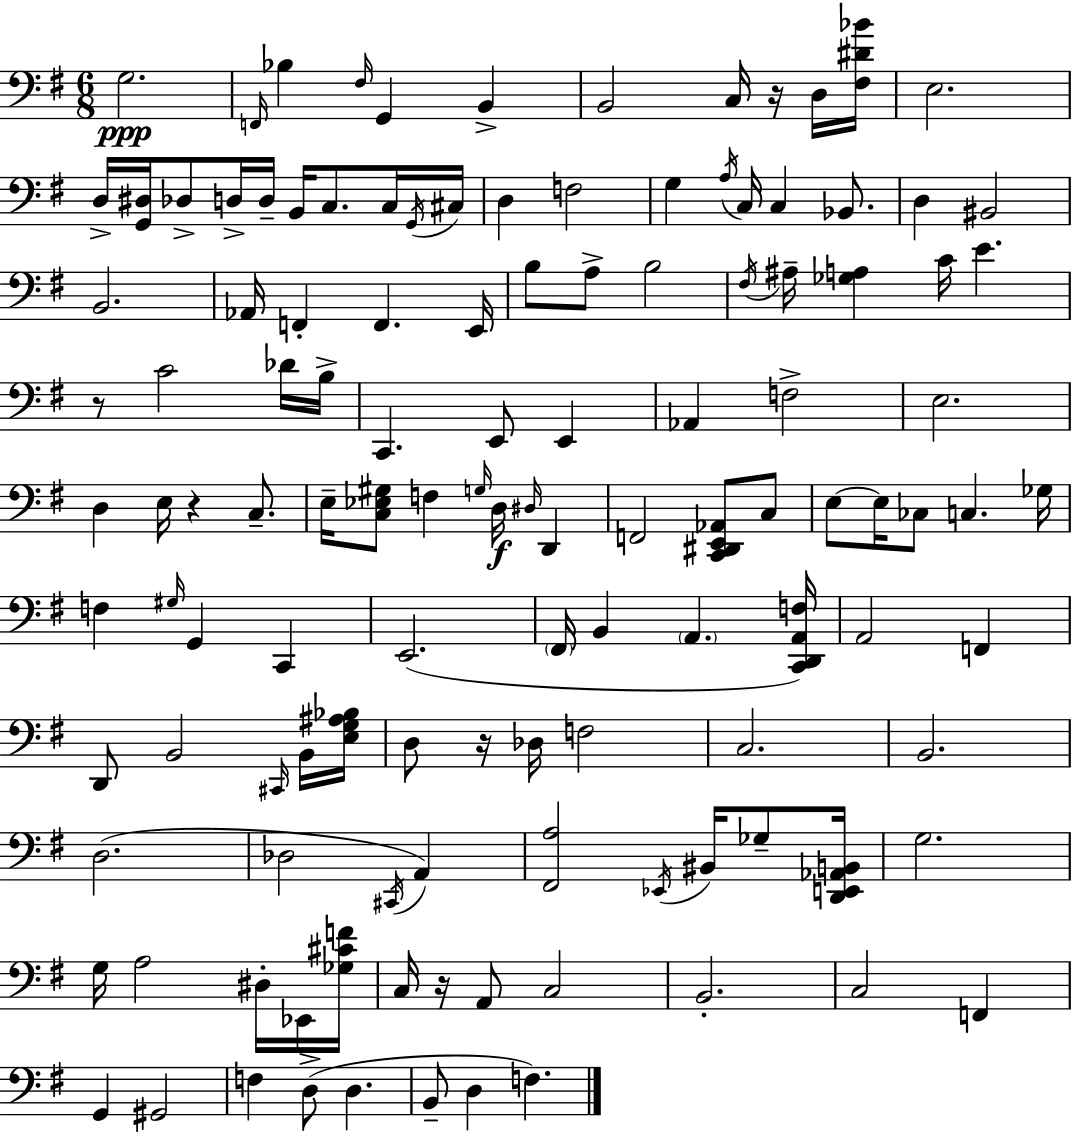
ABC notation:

X:1
T:
M:6/8
L:1/8
K:G clef=bass
!ppp!G,6 | {=F,,/2} _B,2 {^F,/2} G,,2 !accent!=B,,2 | B,,4 C,/2 z/2 D,/2 [F,^D_B]/2 | E,6 |
!accent!D,/2 [G,,^D,]/2 !accent!_D, !accent!=D,/2 !tenuto!=D,/2 B,,/2 C,3/2 C,/2 {/G,,/2} ^C,/2 | D,2 =F,4 | G,2 {/A,/2} C,/2 C,2 _B,,3/2 | D,2 ^B,,4 |
B,,6 | _A,,/2 .=F,,2 =F,,3 E,,/2 | B, !accent!A, B,4 | {/F,/2} !tenuto!^A,/2 [_G,=A,]2 C/2 E3 |
z C4 _D/2 !accent!B,/2 | C,,3 E,, E,,2 | _A,,2 !accent!=F,4 | E,6 |
D,2 E,/2 z2 !tenuto!C,3/2 | !tenuto!E,/2 [C,_E,^G,] =F,2 {=G,/2} !f!D,/2 {^D,/2} =D,,2 | =F,,4 [C,,^D,,E,,_A,,] C, | E,- E,/2 _C, =C,3 _G,/2 |
=F,2 {^G,/2} =G,,2 C,,2 | (E,,6 | F,,/2 B,,2 A,,3 [C,,D,,A,,=F,]/2) | A,,4 =F,,2 |
D,, B,,4 {^C,,/2} B,,/2 [E,G,^A,_B,]/2 | D, z/2 _D,/2 =F,4 | C,6 | B,,6 |
(D,6 | _D,4 {/^C,,/2} A,,2) | [F,,A,]4 {/_E,,/2} ^B,,/2 !tenuto!_G, [D,,=E,,_A,,=B,,]/2 | G,6 |
G,/2 A,4 .^D,/2 _E,,/2 [_G,^C=F]/2 | C,/2 z/2 A,, C,4 | .B,,6 | C,4 =F,,2 |
G,,2 ^G,,4 | =F,2 (!accent!D, D,3 | !tenuto!B,, D,2 =F,3) |]